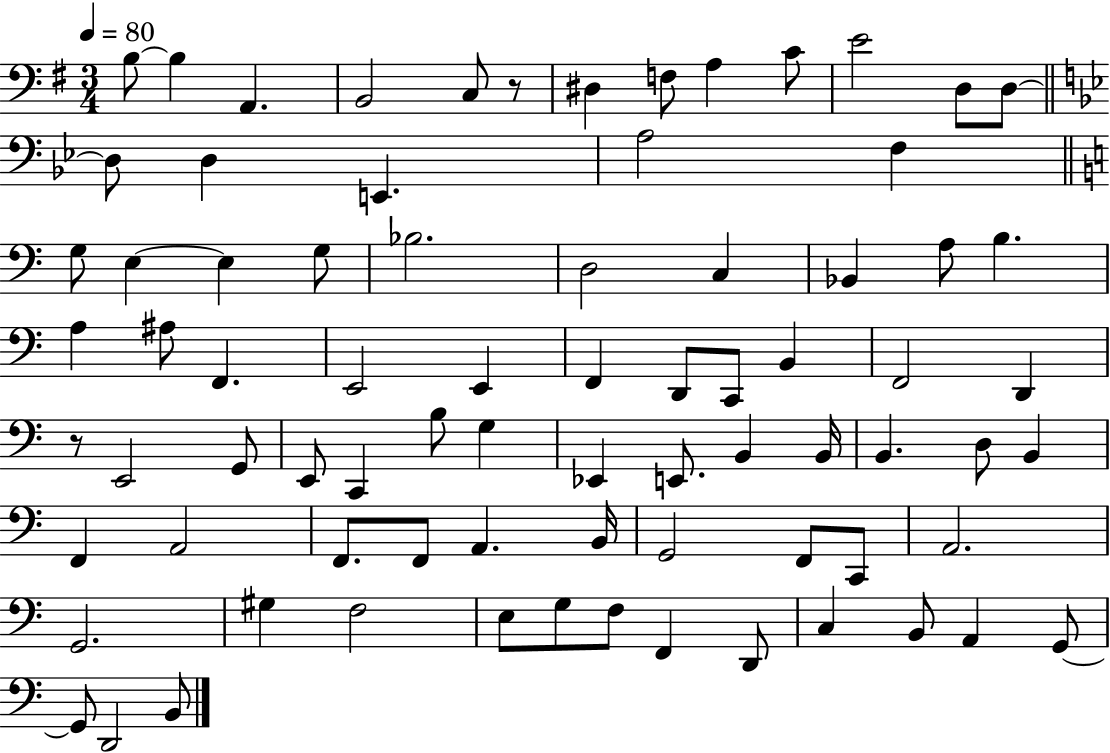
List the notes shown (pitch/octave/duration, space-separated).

B3/e B3/q A2/q. B2/h C3/e R/e D#3/q F3/e A3/q C4/e E4/h D3/e D3/e D3/e D3/q E2/q. A3/h F3/q G3/e E3/q E3/q G3/e Bb3/h. D3/h C3/q Bb2/q A3/e B3/q. A3/q A#3/e F2/q. E2/h E2/q F2/q D2/e C2/e B2/q F2/h D2/q R/e E2/h G2/e E2/e C2/q B3/e G3/q Eb2/q E2/e. B2/q B2/s B2/q. D3/e B2/q F2/q A2/h F2/e. F2/e A2/q. B2/s G2/h F2/e C2/e A2/h. G2/h. G#3/q F3/h E3/e G3/e F3/e F2/q D2/e C3/q B2/e A2/q G2/e G2/e D2/h B2/e